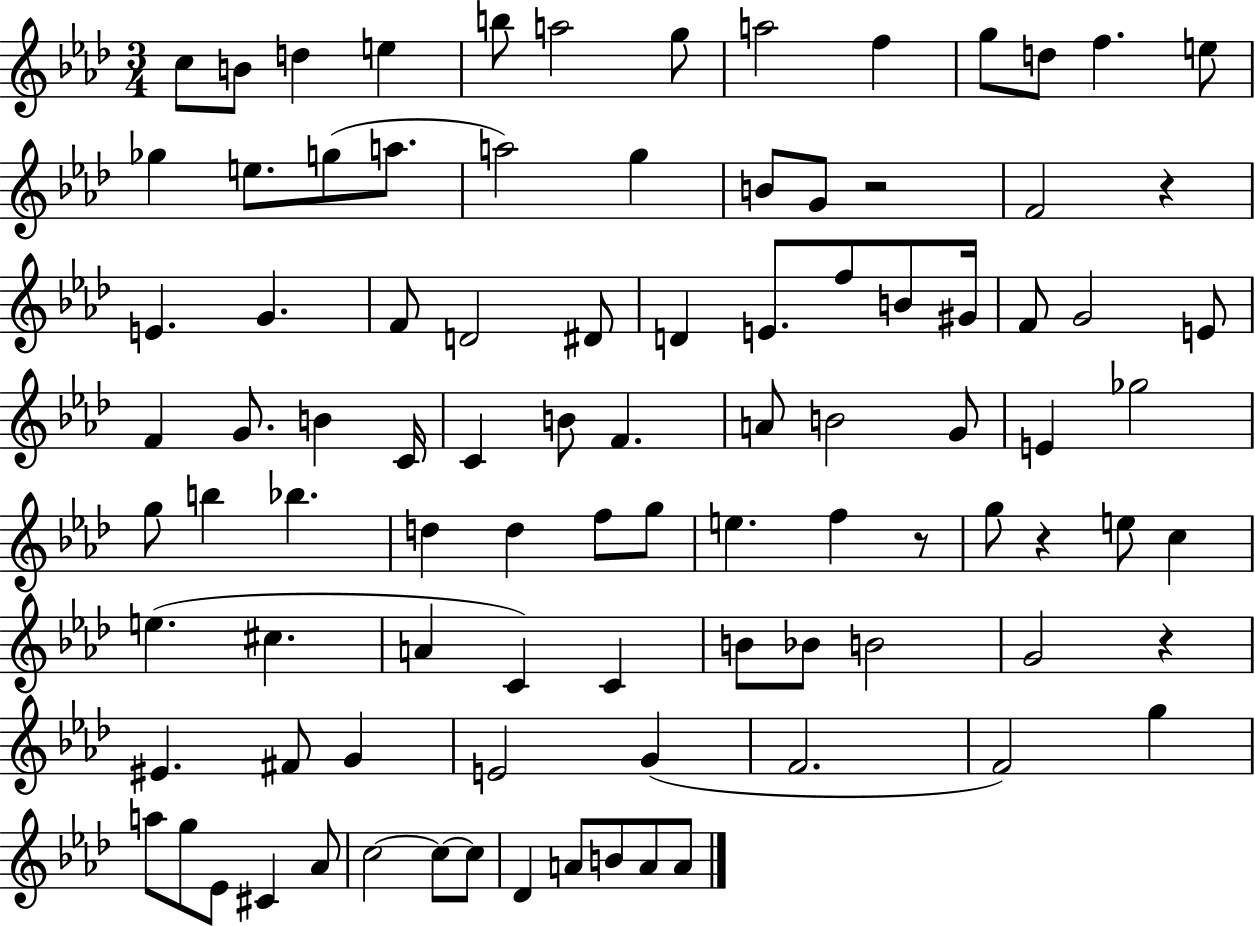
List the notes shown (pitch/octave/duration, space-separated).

C5/e B4/e D5/q E5/q B5/e A5/h G5/e A5/h F5/q G5/e D5/e F5/q. E5/e Gb5/q E5/e. G5/e A5/e. A5/h G5/q B4/e G4/e R/h F4/h R/q E4/q. G4/q. F4/e D4/h D#4/e D4/q E4/e. F5/e B4/e G#4/s F4/e G4/h E4/e F4/q G4/e. B4/q C4/s C4/q B4/e F4/q. A4/e B4/h G4/e E4/q Gb5/h G5/e B5/q Bb5/q. D5/q D5/q F5/e G5/e E5/q. F5/q R/e G5/e R/q E5/e C5/q E5/q. C#5/q. A4/q C4/q C4/q B4/e Bb4/e B4/h G4/h R/q E#4/q. F#4/e G4/q E4/h G4/q F4/h. F4/h G5/q A5/e G5/e Eb4/e C#4/q Ab4/e C5/h C5/e C5/e Db4/q A4/e B4/e A4/e A4/e